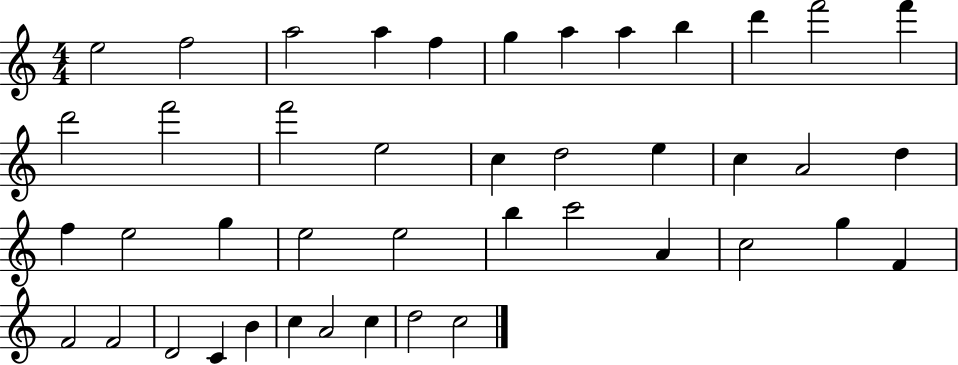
X:1
T:
M:4/4
L:1/8
K:C
e4 f4 | a4 a2 f2 | g2 a2 a2 b2 | d'2 f'4 f'2 |
d'4 f'4 | f'4 e4 | c2 d4 e2 | c2 A4 d2 |
f2 e4 g2 | e4 e4 | b2 c'4 A2 | c4 g2 F2 |
F4 F4 | D4 C2 B2 | c2 A4 c2 | d4 c4 |]